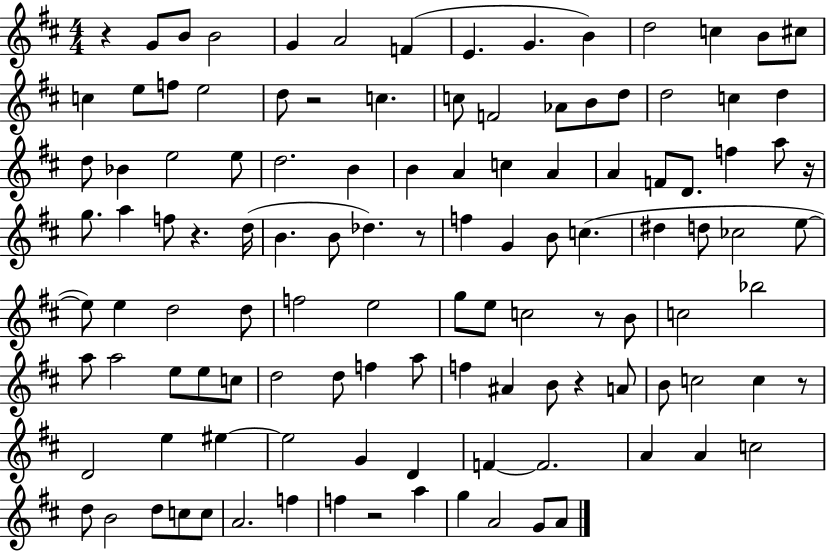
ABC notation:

X:1
T:
M:4/4
L:1/8
K:D
z2 G B B4 | G2 A4 (=F2 | E3 G3 B2) | d4 =c2 B ^c |
=c2 e =f e4 | d z4 =c3 | =c =F4 _A B d | d4 =c2 d2 |
d _B2 e4 e | d6 B2 | B2 A2 =c2 A2 | A2 =F D3/2 =f2 a z/2 |
g3/2 a2 =f z3 (d/2 | B3 B _d3) z | =f2 G2 B (=c3 | ^d2 =d _c4 e- |
e) e2 d4 d | =f4 e4 | g e =c4 z B | =c4 _b4 |
a a4 e e =c | d4 d =f2 a | =f2 ^A2 B z2 =A | B =c4 =c2 z |
D4 e2 ^e2- | ^e4 G2 D2 | =F2- =F6 | A2 A2 =c4 |
d B4 d =c =c | A6 =f2 | =f2 z4 a2 | g2 A4 G A |]